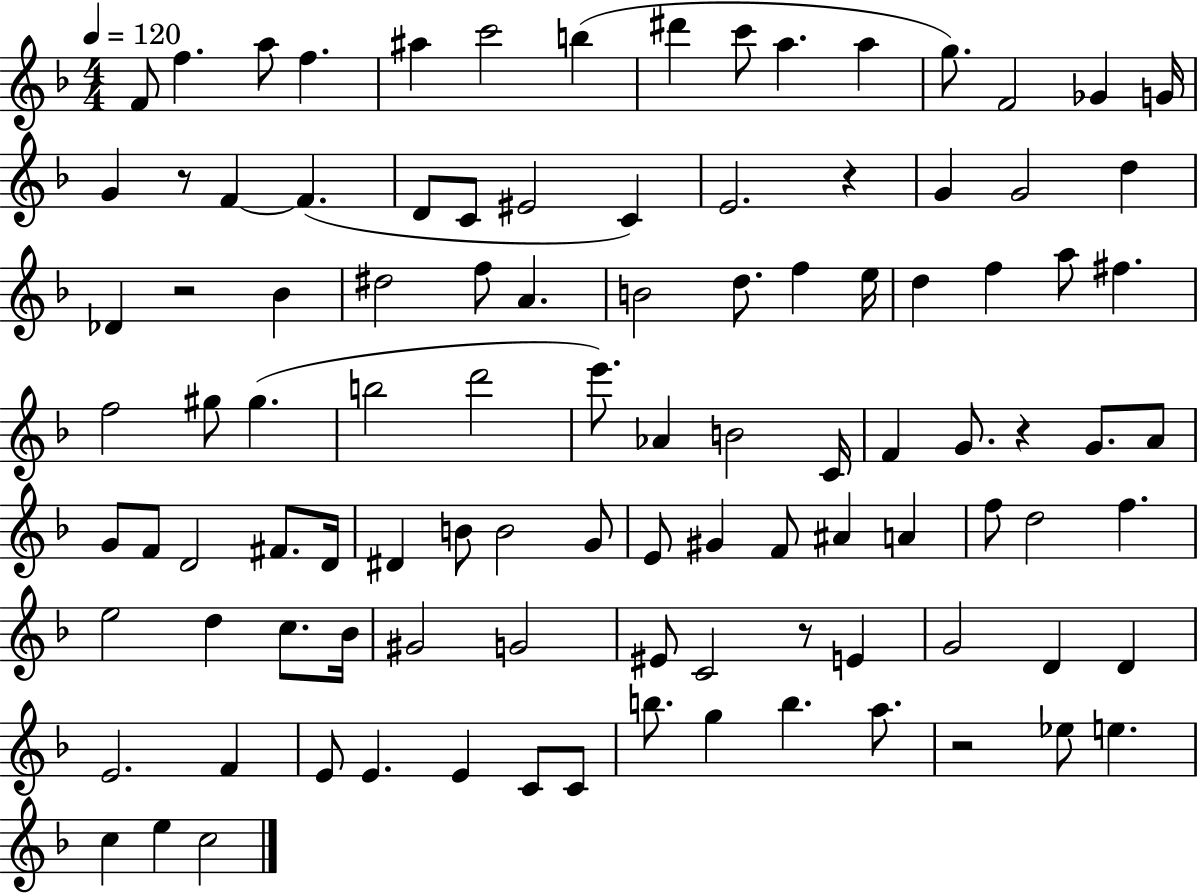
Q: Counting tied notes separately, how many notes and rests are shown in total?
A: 103